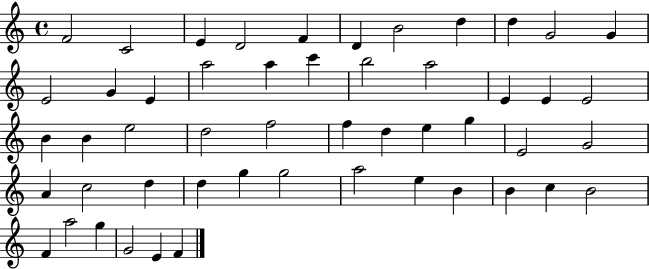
F4/h C4/h E4/q D4/h F4/q D4/q B4/h D5/q D5/q G4/h G4/q E4/h G4/q E4/q A5/h A5/q C6/q B5/h A5/h E4/q E4/q E4/h B4/q B4/q E5/h D5/h F5/h F5/q D5/q E5/q G5/q E4/h G4/h A4/q C5/h D5/q D5/q G5/q G5/h A5/h E5/q B4/q B4/q C5/q B4/h F4/q A5/h G5/q G4/h E4/q F4/q